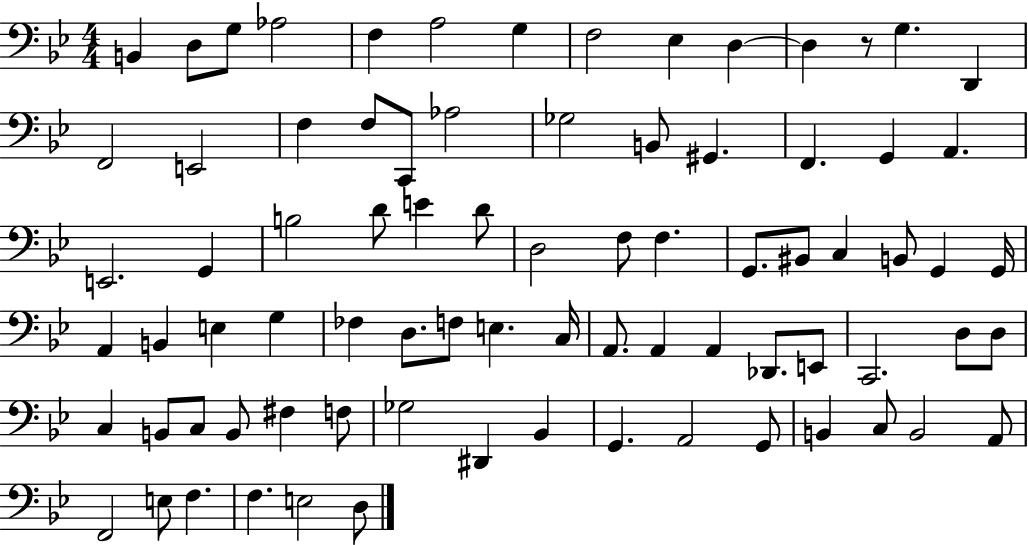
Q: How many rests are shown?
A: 1